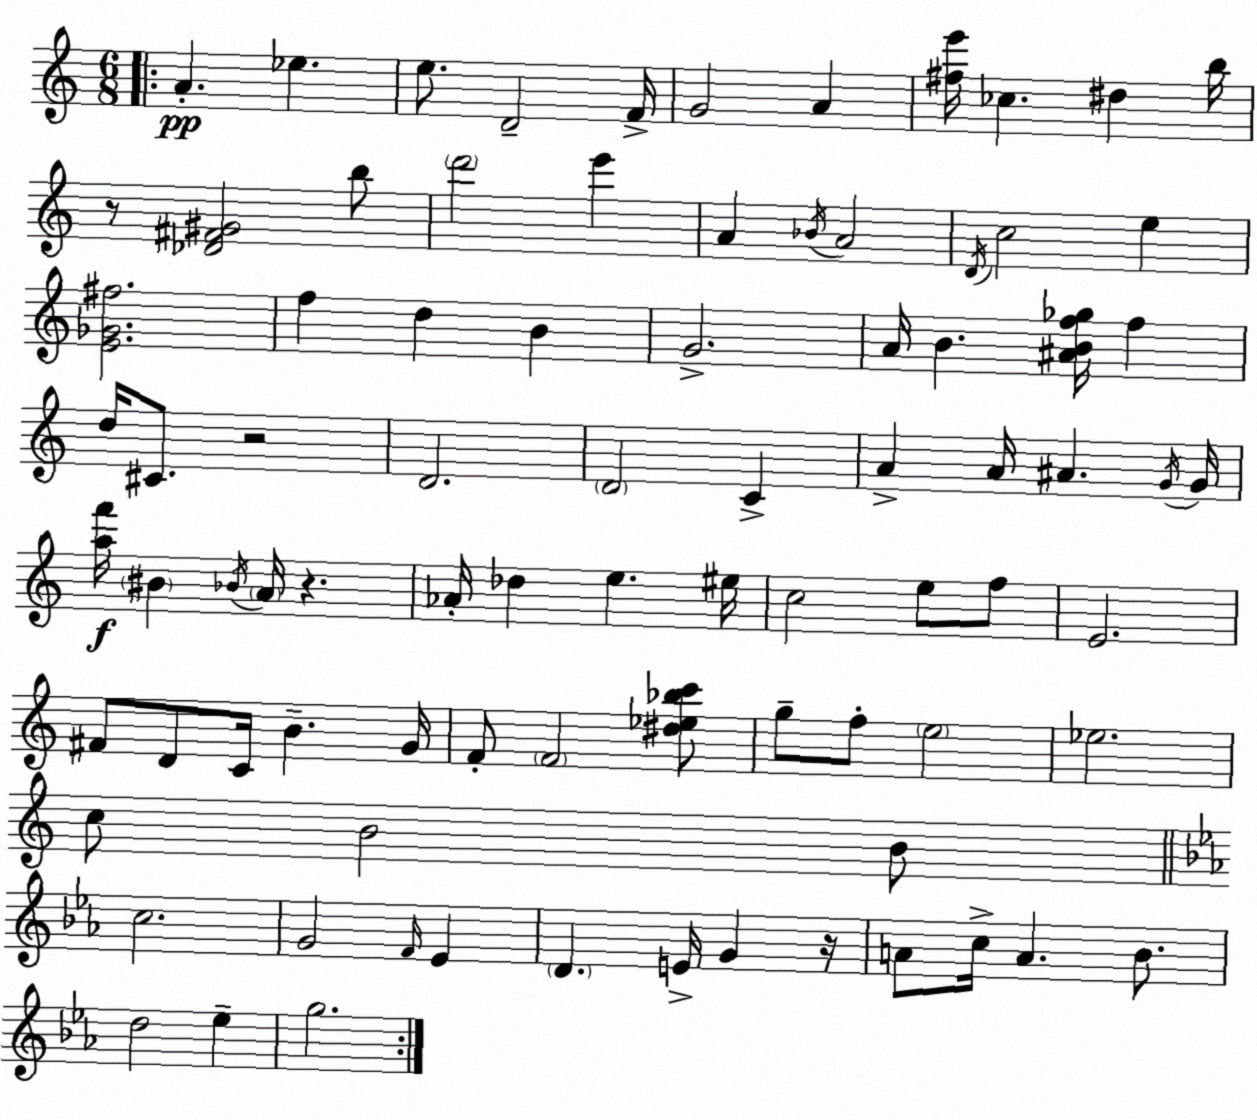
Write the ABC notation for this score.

X:1
T:
M:6/8
L:1/8
K:C
|: !pp!.A3 _e3 | e3/2 !tenuto!D4 !accent!F/2 | G4 A2 | [^fe']/2 _c3 ^d2 b/2 |
z [_D^F^G]4 b | d'4 e'2 | A2 {/_B/2} A4 | {/D/2} c4 e2 |
[E_G^f]6 | f2 d2 B2 | !accent!G6 | A/2 B3 [^ABf_g]/2 f2 |
d/2 ^C3/2 z4 | D6 | D4 !accent!C2 | !accent!A2 A/2 ^A3 {/G/2} G/2 |
!f![af']/2 ^B2 {/_B/2} A/2 z3 | ._A/2 _d2 e3 ^e/2 | c4 e f | E6 |
^F D C/2 !tenuto!B3 G/2 | .F F4 [^d_e_bc'] | !tenuto!g .f e4 | _e6 |
c B4 B ||
K:Cm
c6 | G4 {F/2} E2 | D3 !accent!=E/2 G2 z/2 | =A !accent!c/2 =A3 B3/2 |
d4 !tenuto!e2 | g6 :|